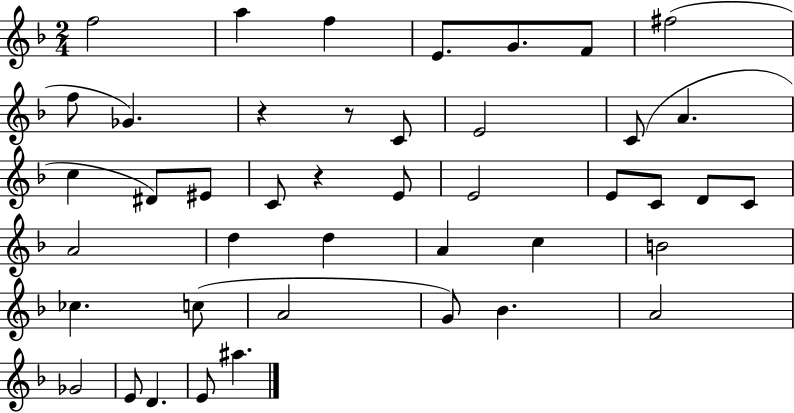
F5/h A5/q F5/q E4/e. G4/e. F4/e F#5/h F5/e Gb4/q. R/q R/e C4/e E4/h C4/e A4/q. C5/q D#4/e E#4/e C4/e R/q E4/e E4/h E4/e C4/e D4/e C4/e A4/h D5/q D5/q A4/q C5/q B4/h Cb5/q. C5/e A4/h G4/e Bb4/q. A4/h Gb4/h E4/e D4/q. E4/e A#5/q.